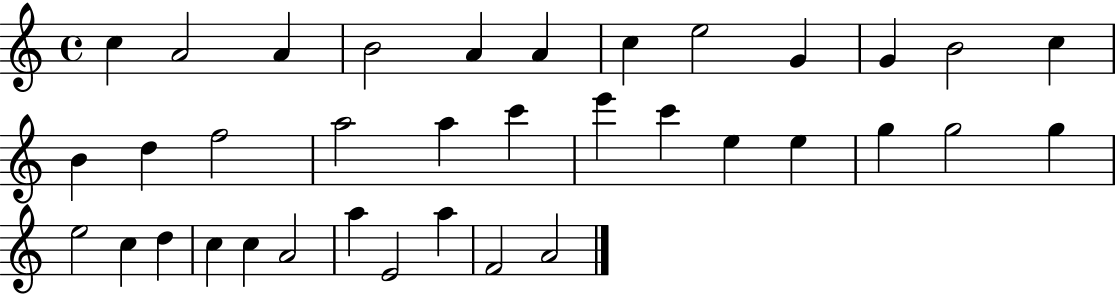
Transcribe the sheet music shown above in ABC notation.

X:1
T:
M:C
L:1/8
K:C
c2 A4 A2 | B4 A2 A2 | c2 e4 G2 | G2 B4 c2 |
B2 d2 f4 | a4 a2 c'2 | e'2 c'2 e2 e2 | g2 g4 g2 |
e4 c2 d2 | c2 c2 A4 | a2 E4 a2 | F4 A4 |]